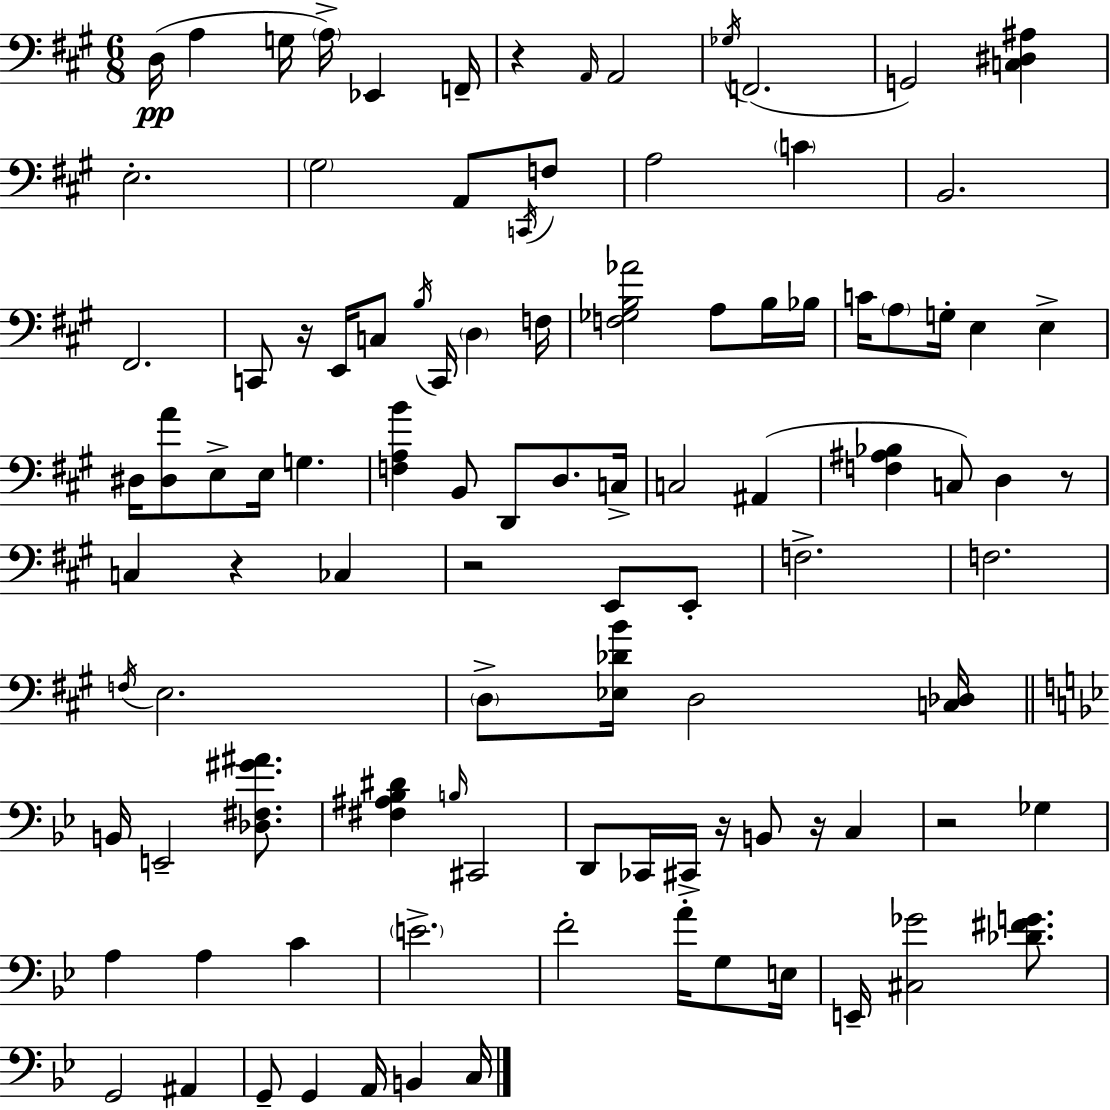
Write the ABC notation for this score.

X:1
T:
M:6/8
L:1/8
K:A clef=bass
(!pp!D,/2 A,2 =G,/2 !accent!A,/2) _E,,2 !tenuto!=F,,/2 | z2 {A,,/2} A,,4 | {/_G,/2} (=F,,6 | =G,,4) [=C,^D,^A,]2 |
.E,6 | G,4 A,, {/=C,,/2} =F, | A,4 =C2 | B,,6 |
F,,6 | =C,, z/2 E,,/2 =C, {/B,/2} =C,,/2 D,2 =F,/2 | [=F,_G,B,_A]4 =A, B,/2 _B,/2 | =C/2 A, .=G,/2 E,2 !accent!E,2 |
^D,/2 [^D,A] !accent!E, E,/2 =G,3 | [=F,A,B]2 B,, D,, D,3/2 !accent!=C,/2 | =C,4 (^A,,2 | [=F,^A,_B,]2 =C,) D,2 z |
=C,2 z2 _C,2 | z4 E,, .E,, | !accent!=F,6 | =F,6 |
{/=F,/2} E,6 | !accent!D, [_E,_DB]/2 =D,4 [=C,_D,]/2 ||
K:Bb clef=bass
=B,,/2 !tenuto!=E,,4 [_D,^F,^G^A]3/2 | [^F,^A,B,^D]2 {=B,/2} ^C,,4 | D,, _C,,/2 !accent!^C,,/2 z/2 =B,, z/2 =C,2 | z4 _G,2 |
A,2 A,2 C2 | !accent!=E6 | .F4 .A/2 G, =E,/2 | !tenuto!=E,,/2 [^C,_G]4 [_D^F=G]3/2 |
G,,4 ^A,,2 | !tenuto!G,, G,,2 A,,/2 =B,,2 C,/2 |]